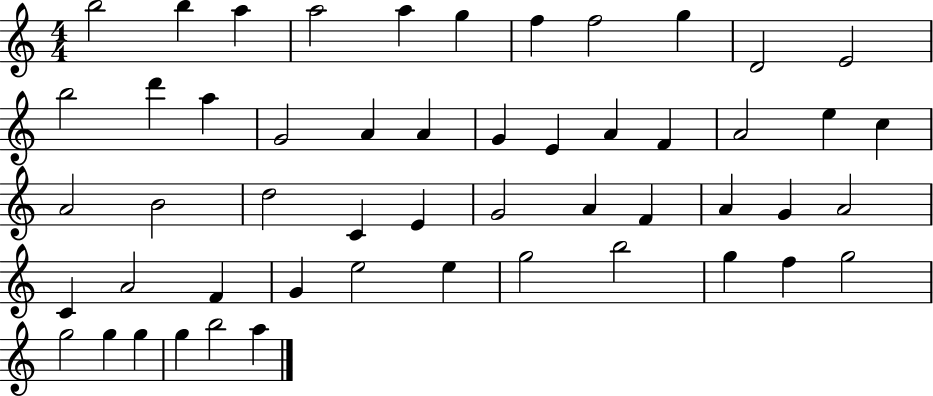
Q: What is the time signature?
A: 4/4